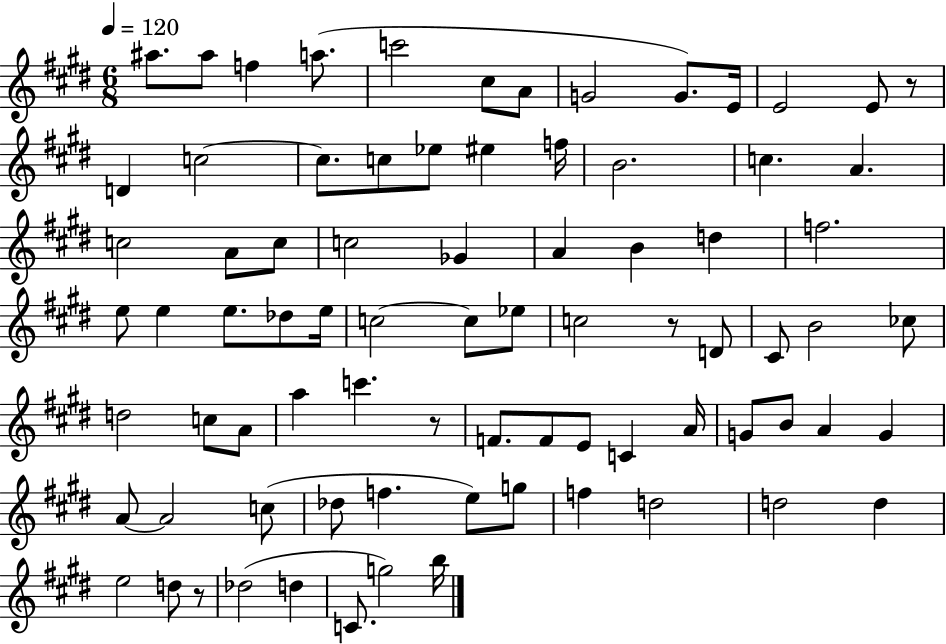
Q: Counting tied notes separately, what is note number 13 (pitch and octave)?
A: D4